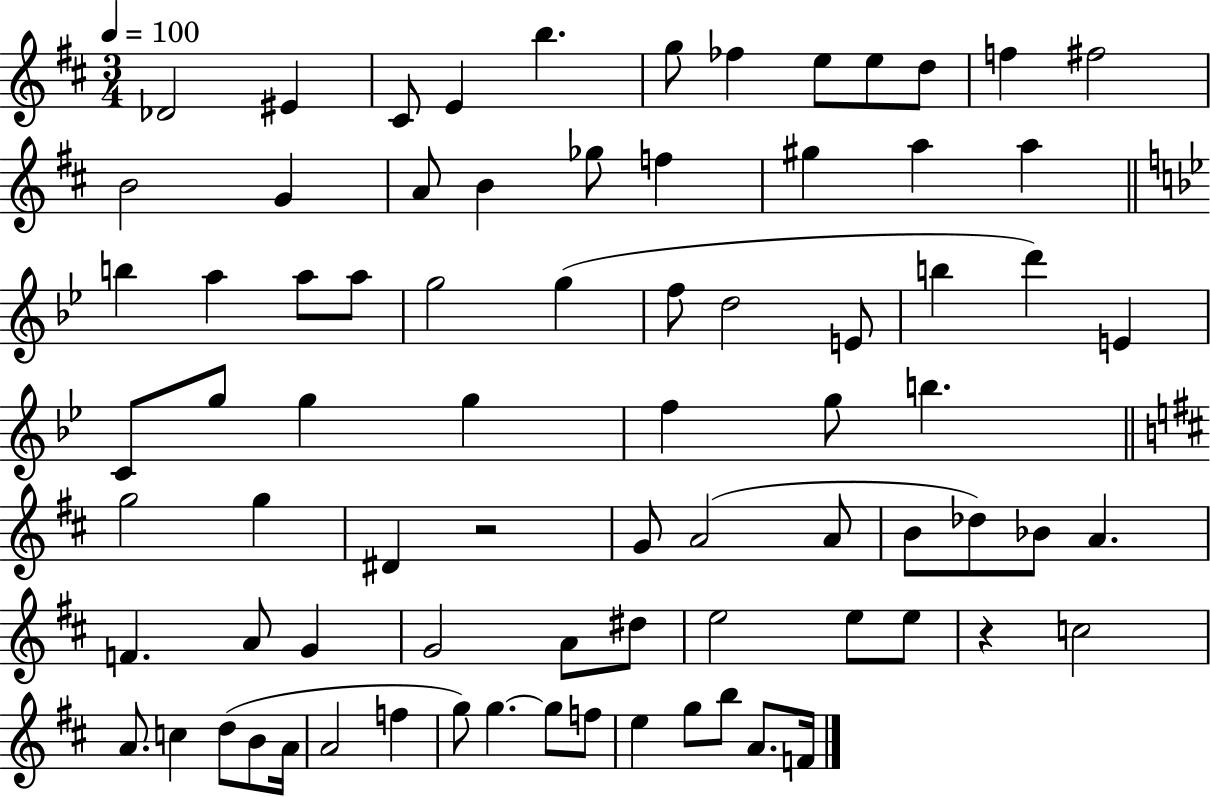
{
  \clef treble
  \numericTimeSignature
  \time 3/4
  \key d \major
  \tempo 4 = 100
  des'2 eis'4 | cis'8 e'4 b''4. | g''8 fes''4 e''8 e''8 d''8 | f''4 fis''2 | \break b'2 g'4 | a'8 b'4 ges''8 f''4 | gis''4 a''4 a''4 | \bar "||" \break \key bes \major b''4 a''4 a''8 a''8 | g''2 g''4( | f''8 d''2 e'8 | b''4 d'''4) e'4 | \break c'8 g''8 g''4 g''4 | f''4 g''8 b''4. | \bar "||" \break \key d \major g''2 g''4 | dis'4 r2 | g'8 a'2( a'8 | b'8 des''8) bes'8 a'4. | \break f'4. a'8 g'4 | g'2 a'8 dis''8 | e''2 e''8 e''8 | r4 c''2 | \break a'8. c''4 d''8( b'8 a'16 | a'2 f''4 | g''8) g''4.~ g''8 f''8 | e''4 g''8 b''8 a'8. f'16 | \break \bar "|."
}